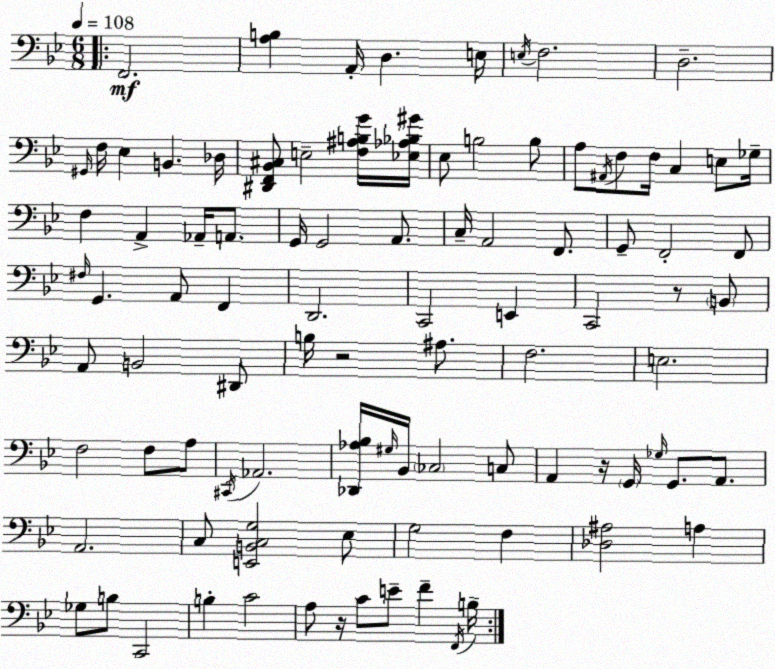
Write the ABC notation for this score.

X:1
T:
M:6/8
L:1/8
Q:1/4=108
K:Bb clef=bass
|: !mf!F,,6 | [A,=B,]2 .A,,/2 D,3 =E,/2 | {/=E,/2} F,6 | !tenuto!D,6 |
{^G,,/2} F,/2 E,2 =B,,3 _D,/2 | [^D,,F,,B,,^C,] !tenuto!=E,4 [F,^A,=B,G]/2 [_E,_A,_B,^G]/2 | E, =B,4 =B, | A, {/^A,,/2} F, F,/2 C,2 =E, !tenuto!_G,/2 |
F,2 !accent!A,,2 !tenuto!_A,,/2 =A,,3/2 | G,,/2 G,,4 A,,3/2 | !tenuto!C,/2 A,,4 F,,3/2 | !tenuto!G,, .F,,4 F,, |
{^F,/2} G,,3 A,, =F,,2 | D,,6 | C,,4 =E,,2 | C,,4 z =B,, |
A,, =B,,4 ^D,, | =B,/2 z4 ^A,3/2 | F,6 | =E,6 |
F,4 F, A, | {/^C,,/2} _A,,6 | [_D,,_A,B,]/2 {^G,/2} B,,/2 _C,4 =C, | A,,2 z/2 G,,/2 {_G,/2} =G,,3/2 A,,3/2 |
A,,6 | C, [=E,,=B,,C,G,]4 _E, | G,4 F,2 | [_D,^A,]4 =A,2 |
_G, =B, C,,4 | .=B,2 C4 | A, z/2 C !tenuto!=E !tenuto!F2 {/F,,/2} !tenuto!=B,/2 :|